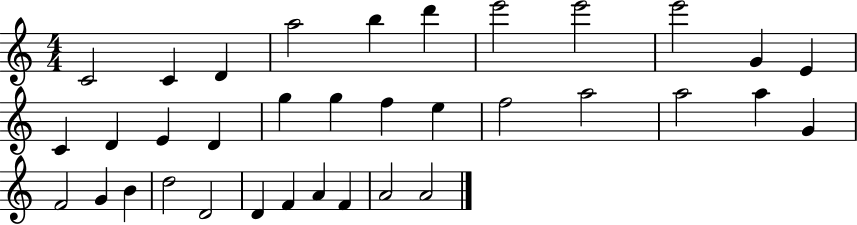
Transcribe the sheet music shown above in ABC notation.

X:1
T:
M:4/4
L:1/8
K:C
C4 C2 D2 | a4 b2 d'2 | e'4 e'4 | e'4 G2 E2 |
C2 D2 E2 D2 | g2 g2 f2 e2 | f4 a4 | a4 a2 G2 |
F4 G2 B2 | d4 D4 | D2 F2 A2 F2 | A4 A4 |]